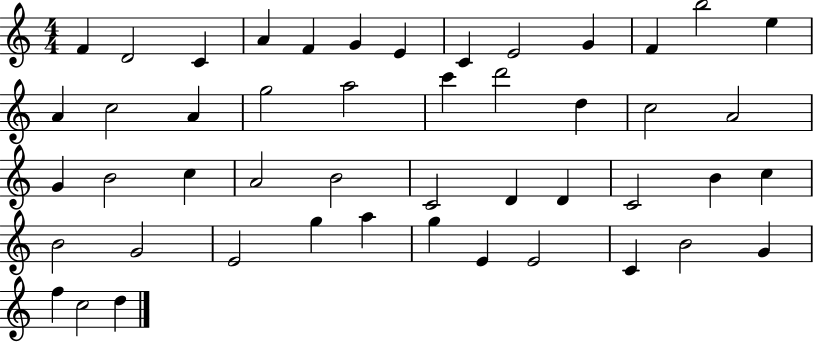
F4/q D4/h C4/q A4/q F4/q G4/q E4/q C4/q E4/h G4/q F4/q B5/h E5/q A4/q C5/h A4/q G5/h A5/h C6/q D6/h D5/q C5/h A4/h G4/q B4/h C5/q A4/h B4/h C4/h D4/q D4/q C4/h B4/q C5/q B4/h G4/h E4/h G5/q A5/q G5/q E4/q E4/h C4/q B4/h G4/q F5/q C5/h D5/q